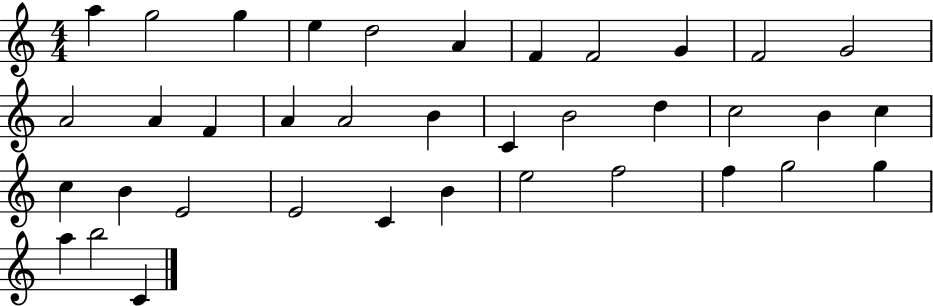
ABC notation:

X:1
T:
M:4/4
L:1/8
K:C
a2 g4 g2 | e2 d4 A2 | F2 F4 G2 | F4 G4 |
A4 A2 F2 | A2 A4 B2 | C2 B4 d2 | c4 B2 c2 |
c2 B2 E4 | E4 C2 B2 | e4 f4 | f2 g4 g2 |
a2 b4 C2 |]